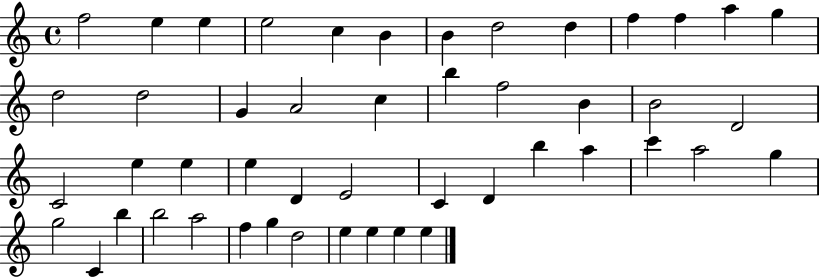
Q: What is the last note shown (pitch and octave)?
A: E5